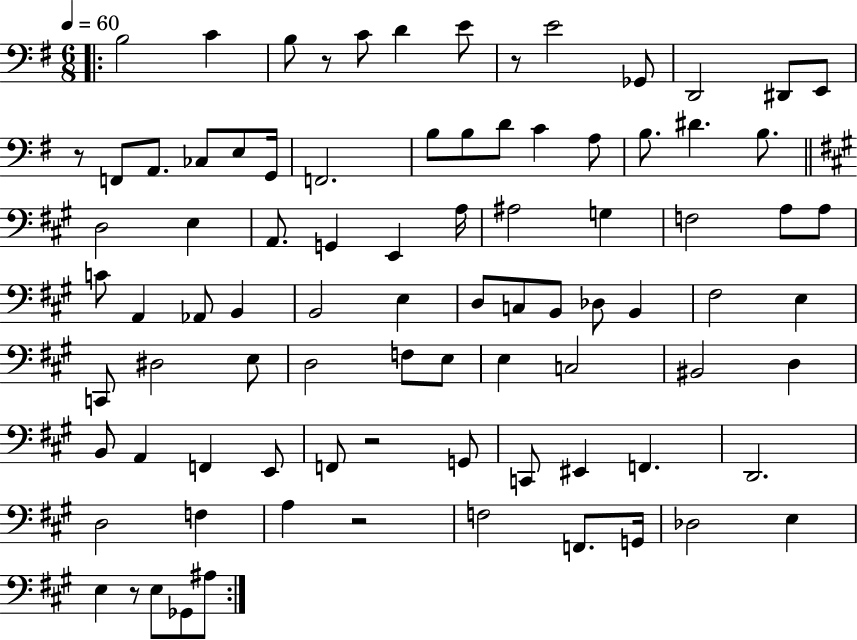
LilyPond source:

{
  \clef bass
  \numericTimeSignature
  \time 6/8
  \key g \major
  \tempo 4 = 60
  \repeat volta 2 { \bar ".|:" b2 c'4 | b8 r8 c'8 d'4 e'8 | r8 e'2 ges,8 | d,2 dis,8 e,8 | \break r8 f,8 a,8. ces8 e8 g,16 | f,2. | b8 b8 d'8 c'4 a8 | b8. dis'4. b8. | \break \bar "||" \break \key a \major d2 e4 | a,8. g,4 e,4 a16 | ais2 g4 | f2 a8 a8 | \break c'8 a,4 aes,8 b,4 | b,2 e4 | d8 c8 b,8 des8 b,4 | fis2 e4 | \break c,8 dis2 e8 | d2 f8 e8 | e4 c2 | bis,2 d4 | \break b,8 a,4 f,4 e,8 | f,8 r2 g,8 | c,8 eis,4 f,4. | d,2. | \break d2 f4 | a4 r2 | f2 f,8. g,16 | des2 e4 | \break e4 r8 e8 ges,8 ais8 | }
}